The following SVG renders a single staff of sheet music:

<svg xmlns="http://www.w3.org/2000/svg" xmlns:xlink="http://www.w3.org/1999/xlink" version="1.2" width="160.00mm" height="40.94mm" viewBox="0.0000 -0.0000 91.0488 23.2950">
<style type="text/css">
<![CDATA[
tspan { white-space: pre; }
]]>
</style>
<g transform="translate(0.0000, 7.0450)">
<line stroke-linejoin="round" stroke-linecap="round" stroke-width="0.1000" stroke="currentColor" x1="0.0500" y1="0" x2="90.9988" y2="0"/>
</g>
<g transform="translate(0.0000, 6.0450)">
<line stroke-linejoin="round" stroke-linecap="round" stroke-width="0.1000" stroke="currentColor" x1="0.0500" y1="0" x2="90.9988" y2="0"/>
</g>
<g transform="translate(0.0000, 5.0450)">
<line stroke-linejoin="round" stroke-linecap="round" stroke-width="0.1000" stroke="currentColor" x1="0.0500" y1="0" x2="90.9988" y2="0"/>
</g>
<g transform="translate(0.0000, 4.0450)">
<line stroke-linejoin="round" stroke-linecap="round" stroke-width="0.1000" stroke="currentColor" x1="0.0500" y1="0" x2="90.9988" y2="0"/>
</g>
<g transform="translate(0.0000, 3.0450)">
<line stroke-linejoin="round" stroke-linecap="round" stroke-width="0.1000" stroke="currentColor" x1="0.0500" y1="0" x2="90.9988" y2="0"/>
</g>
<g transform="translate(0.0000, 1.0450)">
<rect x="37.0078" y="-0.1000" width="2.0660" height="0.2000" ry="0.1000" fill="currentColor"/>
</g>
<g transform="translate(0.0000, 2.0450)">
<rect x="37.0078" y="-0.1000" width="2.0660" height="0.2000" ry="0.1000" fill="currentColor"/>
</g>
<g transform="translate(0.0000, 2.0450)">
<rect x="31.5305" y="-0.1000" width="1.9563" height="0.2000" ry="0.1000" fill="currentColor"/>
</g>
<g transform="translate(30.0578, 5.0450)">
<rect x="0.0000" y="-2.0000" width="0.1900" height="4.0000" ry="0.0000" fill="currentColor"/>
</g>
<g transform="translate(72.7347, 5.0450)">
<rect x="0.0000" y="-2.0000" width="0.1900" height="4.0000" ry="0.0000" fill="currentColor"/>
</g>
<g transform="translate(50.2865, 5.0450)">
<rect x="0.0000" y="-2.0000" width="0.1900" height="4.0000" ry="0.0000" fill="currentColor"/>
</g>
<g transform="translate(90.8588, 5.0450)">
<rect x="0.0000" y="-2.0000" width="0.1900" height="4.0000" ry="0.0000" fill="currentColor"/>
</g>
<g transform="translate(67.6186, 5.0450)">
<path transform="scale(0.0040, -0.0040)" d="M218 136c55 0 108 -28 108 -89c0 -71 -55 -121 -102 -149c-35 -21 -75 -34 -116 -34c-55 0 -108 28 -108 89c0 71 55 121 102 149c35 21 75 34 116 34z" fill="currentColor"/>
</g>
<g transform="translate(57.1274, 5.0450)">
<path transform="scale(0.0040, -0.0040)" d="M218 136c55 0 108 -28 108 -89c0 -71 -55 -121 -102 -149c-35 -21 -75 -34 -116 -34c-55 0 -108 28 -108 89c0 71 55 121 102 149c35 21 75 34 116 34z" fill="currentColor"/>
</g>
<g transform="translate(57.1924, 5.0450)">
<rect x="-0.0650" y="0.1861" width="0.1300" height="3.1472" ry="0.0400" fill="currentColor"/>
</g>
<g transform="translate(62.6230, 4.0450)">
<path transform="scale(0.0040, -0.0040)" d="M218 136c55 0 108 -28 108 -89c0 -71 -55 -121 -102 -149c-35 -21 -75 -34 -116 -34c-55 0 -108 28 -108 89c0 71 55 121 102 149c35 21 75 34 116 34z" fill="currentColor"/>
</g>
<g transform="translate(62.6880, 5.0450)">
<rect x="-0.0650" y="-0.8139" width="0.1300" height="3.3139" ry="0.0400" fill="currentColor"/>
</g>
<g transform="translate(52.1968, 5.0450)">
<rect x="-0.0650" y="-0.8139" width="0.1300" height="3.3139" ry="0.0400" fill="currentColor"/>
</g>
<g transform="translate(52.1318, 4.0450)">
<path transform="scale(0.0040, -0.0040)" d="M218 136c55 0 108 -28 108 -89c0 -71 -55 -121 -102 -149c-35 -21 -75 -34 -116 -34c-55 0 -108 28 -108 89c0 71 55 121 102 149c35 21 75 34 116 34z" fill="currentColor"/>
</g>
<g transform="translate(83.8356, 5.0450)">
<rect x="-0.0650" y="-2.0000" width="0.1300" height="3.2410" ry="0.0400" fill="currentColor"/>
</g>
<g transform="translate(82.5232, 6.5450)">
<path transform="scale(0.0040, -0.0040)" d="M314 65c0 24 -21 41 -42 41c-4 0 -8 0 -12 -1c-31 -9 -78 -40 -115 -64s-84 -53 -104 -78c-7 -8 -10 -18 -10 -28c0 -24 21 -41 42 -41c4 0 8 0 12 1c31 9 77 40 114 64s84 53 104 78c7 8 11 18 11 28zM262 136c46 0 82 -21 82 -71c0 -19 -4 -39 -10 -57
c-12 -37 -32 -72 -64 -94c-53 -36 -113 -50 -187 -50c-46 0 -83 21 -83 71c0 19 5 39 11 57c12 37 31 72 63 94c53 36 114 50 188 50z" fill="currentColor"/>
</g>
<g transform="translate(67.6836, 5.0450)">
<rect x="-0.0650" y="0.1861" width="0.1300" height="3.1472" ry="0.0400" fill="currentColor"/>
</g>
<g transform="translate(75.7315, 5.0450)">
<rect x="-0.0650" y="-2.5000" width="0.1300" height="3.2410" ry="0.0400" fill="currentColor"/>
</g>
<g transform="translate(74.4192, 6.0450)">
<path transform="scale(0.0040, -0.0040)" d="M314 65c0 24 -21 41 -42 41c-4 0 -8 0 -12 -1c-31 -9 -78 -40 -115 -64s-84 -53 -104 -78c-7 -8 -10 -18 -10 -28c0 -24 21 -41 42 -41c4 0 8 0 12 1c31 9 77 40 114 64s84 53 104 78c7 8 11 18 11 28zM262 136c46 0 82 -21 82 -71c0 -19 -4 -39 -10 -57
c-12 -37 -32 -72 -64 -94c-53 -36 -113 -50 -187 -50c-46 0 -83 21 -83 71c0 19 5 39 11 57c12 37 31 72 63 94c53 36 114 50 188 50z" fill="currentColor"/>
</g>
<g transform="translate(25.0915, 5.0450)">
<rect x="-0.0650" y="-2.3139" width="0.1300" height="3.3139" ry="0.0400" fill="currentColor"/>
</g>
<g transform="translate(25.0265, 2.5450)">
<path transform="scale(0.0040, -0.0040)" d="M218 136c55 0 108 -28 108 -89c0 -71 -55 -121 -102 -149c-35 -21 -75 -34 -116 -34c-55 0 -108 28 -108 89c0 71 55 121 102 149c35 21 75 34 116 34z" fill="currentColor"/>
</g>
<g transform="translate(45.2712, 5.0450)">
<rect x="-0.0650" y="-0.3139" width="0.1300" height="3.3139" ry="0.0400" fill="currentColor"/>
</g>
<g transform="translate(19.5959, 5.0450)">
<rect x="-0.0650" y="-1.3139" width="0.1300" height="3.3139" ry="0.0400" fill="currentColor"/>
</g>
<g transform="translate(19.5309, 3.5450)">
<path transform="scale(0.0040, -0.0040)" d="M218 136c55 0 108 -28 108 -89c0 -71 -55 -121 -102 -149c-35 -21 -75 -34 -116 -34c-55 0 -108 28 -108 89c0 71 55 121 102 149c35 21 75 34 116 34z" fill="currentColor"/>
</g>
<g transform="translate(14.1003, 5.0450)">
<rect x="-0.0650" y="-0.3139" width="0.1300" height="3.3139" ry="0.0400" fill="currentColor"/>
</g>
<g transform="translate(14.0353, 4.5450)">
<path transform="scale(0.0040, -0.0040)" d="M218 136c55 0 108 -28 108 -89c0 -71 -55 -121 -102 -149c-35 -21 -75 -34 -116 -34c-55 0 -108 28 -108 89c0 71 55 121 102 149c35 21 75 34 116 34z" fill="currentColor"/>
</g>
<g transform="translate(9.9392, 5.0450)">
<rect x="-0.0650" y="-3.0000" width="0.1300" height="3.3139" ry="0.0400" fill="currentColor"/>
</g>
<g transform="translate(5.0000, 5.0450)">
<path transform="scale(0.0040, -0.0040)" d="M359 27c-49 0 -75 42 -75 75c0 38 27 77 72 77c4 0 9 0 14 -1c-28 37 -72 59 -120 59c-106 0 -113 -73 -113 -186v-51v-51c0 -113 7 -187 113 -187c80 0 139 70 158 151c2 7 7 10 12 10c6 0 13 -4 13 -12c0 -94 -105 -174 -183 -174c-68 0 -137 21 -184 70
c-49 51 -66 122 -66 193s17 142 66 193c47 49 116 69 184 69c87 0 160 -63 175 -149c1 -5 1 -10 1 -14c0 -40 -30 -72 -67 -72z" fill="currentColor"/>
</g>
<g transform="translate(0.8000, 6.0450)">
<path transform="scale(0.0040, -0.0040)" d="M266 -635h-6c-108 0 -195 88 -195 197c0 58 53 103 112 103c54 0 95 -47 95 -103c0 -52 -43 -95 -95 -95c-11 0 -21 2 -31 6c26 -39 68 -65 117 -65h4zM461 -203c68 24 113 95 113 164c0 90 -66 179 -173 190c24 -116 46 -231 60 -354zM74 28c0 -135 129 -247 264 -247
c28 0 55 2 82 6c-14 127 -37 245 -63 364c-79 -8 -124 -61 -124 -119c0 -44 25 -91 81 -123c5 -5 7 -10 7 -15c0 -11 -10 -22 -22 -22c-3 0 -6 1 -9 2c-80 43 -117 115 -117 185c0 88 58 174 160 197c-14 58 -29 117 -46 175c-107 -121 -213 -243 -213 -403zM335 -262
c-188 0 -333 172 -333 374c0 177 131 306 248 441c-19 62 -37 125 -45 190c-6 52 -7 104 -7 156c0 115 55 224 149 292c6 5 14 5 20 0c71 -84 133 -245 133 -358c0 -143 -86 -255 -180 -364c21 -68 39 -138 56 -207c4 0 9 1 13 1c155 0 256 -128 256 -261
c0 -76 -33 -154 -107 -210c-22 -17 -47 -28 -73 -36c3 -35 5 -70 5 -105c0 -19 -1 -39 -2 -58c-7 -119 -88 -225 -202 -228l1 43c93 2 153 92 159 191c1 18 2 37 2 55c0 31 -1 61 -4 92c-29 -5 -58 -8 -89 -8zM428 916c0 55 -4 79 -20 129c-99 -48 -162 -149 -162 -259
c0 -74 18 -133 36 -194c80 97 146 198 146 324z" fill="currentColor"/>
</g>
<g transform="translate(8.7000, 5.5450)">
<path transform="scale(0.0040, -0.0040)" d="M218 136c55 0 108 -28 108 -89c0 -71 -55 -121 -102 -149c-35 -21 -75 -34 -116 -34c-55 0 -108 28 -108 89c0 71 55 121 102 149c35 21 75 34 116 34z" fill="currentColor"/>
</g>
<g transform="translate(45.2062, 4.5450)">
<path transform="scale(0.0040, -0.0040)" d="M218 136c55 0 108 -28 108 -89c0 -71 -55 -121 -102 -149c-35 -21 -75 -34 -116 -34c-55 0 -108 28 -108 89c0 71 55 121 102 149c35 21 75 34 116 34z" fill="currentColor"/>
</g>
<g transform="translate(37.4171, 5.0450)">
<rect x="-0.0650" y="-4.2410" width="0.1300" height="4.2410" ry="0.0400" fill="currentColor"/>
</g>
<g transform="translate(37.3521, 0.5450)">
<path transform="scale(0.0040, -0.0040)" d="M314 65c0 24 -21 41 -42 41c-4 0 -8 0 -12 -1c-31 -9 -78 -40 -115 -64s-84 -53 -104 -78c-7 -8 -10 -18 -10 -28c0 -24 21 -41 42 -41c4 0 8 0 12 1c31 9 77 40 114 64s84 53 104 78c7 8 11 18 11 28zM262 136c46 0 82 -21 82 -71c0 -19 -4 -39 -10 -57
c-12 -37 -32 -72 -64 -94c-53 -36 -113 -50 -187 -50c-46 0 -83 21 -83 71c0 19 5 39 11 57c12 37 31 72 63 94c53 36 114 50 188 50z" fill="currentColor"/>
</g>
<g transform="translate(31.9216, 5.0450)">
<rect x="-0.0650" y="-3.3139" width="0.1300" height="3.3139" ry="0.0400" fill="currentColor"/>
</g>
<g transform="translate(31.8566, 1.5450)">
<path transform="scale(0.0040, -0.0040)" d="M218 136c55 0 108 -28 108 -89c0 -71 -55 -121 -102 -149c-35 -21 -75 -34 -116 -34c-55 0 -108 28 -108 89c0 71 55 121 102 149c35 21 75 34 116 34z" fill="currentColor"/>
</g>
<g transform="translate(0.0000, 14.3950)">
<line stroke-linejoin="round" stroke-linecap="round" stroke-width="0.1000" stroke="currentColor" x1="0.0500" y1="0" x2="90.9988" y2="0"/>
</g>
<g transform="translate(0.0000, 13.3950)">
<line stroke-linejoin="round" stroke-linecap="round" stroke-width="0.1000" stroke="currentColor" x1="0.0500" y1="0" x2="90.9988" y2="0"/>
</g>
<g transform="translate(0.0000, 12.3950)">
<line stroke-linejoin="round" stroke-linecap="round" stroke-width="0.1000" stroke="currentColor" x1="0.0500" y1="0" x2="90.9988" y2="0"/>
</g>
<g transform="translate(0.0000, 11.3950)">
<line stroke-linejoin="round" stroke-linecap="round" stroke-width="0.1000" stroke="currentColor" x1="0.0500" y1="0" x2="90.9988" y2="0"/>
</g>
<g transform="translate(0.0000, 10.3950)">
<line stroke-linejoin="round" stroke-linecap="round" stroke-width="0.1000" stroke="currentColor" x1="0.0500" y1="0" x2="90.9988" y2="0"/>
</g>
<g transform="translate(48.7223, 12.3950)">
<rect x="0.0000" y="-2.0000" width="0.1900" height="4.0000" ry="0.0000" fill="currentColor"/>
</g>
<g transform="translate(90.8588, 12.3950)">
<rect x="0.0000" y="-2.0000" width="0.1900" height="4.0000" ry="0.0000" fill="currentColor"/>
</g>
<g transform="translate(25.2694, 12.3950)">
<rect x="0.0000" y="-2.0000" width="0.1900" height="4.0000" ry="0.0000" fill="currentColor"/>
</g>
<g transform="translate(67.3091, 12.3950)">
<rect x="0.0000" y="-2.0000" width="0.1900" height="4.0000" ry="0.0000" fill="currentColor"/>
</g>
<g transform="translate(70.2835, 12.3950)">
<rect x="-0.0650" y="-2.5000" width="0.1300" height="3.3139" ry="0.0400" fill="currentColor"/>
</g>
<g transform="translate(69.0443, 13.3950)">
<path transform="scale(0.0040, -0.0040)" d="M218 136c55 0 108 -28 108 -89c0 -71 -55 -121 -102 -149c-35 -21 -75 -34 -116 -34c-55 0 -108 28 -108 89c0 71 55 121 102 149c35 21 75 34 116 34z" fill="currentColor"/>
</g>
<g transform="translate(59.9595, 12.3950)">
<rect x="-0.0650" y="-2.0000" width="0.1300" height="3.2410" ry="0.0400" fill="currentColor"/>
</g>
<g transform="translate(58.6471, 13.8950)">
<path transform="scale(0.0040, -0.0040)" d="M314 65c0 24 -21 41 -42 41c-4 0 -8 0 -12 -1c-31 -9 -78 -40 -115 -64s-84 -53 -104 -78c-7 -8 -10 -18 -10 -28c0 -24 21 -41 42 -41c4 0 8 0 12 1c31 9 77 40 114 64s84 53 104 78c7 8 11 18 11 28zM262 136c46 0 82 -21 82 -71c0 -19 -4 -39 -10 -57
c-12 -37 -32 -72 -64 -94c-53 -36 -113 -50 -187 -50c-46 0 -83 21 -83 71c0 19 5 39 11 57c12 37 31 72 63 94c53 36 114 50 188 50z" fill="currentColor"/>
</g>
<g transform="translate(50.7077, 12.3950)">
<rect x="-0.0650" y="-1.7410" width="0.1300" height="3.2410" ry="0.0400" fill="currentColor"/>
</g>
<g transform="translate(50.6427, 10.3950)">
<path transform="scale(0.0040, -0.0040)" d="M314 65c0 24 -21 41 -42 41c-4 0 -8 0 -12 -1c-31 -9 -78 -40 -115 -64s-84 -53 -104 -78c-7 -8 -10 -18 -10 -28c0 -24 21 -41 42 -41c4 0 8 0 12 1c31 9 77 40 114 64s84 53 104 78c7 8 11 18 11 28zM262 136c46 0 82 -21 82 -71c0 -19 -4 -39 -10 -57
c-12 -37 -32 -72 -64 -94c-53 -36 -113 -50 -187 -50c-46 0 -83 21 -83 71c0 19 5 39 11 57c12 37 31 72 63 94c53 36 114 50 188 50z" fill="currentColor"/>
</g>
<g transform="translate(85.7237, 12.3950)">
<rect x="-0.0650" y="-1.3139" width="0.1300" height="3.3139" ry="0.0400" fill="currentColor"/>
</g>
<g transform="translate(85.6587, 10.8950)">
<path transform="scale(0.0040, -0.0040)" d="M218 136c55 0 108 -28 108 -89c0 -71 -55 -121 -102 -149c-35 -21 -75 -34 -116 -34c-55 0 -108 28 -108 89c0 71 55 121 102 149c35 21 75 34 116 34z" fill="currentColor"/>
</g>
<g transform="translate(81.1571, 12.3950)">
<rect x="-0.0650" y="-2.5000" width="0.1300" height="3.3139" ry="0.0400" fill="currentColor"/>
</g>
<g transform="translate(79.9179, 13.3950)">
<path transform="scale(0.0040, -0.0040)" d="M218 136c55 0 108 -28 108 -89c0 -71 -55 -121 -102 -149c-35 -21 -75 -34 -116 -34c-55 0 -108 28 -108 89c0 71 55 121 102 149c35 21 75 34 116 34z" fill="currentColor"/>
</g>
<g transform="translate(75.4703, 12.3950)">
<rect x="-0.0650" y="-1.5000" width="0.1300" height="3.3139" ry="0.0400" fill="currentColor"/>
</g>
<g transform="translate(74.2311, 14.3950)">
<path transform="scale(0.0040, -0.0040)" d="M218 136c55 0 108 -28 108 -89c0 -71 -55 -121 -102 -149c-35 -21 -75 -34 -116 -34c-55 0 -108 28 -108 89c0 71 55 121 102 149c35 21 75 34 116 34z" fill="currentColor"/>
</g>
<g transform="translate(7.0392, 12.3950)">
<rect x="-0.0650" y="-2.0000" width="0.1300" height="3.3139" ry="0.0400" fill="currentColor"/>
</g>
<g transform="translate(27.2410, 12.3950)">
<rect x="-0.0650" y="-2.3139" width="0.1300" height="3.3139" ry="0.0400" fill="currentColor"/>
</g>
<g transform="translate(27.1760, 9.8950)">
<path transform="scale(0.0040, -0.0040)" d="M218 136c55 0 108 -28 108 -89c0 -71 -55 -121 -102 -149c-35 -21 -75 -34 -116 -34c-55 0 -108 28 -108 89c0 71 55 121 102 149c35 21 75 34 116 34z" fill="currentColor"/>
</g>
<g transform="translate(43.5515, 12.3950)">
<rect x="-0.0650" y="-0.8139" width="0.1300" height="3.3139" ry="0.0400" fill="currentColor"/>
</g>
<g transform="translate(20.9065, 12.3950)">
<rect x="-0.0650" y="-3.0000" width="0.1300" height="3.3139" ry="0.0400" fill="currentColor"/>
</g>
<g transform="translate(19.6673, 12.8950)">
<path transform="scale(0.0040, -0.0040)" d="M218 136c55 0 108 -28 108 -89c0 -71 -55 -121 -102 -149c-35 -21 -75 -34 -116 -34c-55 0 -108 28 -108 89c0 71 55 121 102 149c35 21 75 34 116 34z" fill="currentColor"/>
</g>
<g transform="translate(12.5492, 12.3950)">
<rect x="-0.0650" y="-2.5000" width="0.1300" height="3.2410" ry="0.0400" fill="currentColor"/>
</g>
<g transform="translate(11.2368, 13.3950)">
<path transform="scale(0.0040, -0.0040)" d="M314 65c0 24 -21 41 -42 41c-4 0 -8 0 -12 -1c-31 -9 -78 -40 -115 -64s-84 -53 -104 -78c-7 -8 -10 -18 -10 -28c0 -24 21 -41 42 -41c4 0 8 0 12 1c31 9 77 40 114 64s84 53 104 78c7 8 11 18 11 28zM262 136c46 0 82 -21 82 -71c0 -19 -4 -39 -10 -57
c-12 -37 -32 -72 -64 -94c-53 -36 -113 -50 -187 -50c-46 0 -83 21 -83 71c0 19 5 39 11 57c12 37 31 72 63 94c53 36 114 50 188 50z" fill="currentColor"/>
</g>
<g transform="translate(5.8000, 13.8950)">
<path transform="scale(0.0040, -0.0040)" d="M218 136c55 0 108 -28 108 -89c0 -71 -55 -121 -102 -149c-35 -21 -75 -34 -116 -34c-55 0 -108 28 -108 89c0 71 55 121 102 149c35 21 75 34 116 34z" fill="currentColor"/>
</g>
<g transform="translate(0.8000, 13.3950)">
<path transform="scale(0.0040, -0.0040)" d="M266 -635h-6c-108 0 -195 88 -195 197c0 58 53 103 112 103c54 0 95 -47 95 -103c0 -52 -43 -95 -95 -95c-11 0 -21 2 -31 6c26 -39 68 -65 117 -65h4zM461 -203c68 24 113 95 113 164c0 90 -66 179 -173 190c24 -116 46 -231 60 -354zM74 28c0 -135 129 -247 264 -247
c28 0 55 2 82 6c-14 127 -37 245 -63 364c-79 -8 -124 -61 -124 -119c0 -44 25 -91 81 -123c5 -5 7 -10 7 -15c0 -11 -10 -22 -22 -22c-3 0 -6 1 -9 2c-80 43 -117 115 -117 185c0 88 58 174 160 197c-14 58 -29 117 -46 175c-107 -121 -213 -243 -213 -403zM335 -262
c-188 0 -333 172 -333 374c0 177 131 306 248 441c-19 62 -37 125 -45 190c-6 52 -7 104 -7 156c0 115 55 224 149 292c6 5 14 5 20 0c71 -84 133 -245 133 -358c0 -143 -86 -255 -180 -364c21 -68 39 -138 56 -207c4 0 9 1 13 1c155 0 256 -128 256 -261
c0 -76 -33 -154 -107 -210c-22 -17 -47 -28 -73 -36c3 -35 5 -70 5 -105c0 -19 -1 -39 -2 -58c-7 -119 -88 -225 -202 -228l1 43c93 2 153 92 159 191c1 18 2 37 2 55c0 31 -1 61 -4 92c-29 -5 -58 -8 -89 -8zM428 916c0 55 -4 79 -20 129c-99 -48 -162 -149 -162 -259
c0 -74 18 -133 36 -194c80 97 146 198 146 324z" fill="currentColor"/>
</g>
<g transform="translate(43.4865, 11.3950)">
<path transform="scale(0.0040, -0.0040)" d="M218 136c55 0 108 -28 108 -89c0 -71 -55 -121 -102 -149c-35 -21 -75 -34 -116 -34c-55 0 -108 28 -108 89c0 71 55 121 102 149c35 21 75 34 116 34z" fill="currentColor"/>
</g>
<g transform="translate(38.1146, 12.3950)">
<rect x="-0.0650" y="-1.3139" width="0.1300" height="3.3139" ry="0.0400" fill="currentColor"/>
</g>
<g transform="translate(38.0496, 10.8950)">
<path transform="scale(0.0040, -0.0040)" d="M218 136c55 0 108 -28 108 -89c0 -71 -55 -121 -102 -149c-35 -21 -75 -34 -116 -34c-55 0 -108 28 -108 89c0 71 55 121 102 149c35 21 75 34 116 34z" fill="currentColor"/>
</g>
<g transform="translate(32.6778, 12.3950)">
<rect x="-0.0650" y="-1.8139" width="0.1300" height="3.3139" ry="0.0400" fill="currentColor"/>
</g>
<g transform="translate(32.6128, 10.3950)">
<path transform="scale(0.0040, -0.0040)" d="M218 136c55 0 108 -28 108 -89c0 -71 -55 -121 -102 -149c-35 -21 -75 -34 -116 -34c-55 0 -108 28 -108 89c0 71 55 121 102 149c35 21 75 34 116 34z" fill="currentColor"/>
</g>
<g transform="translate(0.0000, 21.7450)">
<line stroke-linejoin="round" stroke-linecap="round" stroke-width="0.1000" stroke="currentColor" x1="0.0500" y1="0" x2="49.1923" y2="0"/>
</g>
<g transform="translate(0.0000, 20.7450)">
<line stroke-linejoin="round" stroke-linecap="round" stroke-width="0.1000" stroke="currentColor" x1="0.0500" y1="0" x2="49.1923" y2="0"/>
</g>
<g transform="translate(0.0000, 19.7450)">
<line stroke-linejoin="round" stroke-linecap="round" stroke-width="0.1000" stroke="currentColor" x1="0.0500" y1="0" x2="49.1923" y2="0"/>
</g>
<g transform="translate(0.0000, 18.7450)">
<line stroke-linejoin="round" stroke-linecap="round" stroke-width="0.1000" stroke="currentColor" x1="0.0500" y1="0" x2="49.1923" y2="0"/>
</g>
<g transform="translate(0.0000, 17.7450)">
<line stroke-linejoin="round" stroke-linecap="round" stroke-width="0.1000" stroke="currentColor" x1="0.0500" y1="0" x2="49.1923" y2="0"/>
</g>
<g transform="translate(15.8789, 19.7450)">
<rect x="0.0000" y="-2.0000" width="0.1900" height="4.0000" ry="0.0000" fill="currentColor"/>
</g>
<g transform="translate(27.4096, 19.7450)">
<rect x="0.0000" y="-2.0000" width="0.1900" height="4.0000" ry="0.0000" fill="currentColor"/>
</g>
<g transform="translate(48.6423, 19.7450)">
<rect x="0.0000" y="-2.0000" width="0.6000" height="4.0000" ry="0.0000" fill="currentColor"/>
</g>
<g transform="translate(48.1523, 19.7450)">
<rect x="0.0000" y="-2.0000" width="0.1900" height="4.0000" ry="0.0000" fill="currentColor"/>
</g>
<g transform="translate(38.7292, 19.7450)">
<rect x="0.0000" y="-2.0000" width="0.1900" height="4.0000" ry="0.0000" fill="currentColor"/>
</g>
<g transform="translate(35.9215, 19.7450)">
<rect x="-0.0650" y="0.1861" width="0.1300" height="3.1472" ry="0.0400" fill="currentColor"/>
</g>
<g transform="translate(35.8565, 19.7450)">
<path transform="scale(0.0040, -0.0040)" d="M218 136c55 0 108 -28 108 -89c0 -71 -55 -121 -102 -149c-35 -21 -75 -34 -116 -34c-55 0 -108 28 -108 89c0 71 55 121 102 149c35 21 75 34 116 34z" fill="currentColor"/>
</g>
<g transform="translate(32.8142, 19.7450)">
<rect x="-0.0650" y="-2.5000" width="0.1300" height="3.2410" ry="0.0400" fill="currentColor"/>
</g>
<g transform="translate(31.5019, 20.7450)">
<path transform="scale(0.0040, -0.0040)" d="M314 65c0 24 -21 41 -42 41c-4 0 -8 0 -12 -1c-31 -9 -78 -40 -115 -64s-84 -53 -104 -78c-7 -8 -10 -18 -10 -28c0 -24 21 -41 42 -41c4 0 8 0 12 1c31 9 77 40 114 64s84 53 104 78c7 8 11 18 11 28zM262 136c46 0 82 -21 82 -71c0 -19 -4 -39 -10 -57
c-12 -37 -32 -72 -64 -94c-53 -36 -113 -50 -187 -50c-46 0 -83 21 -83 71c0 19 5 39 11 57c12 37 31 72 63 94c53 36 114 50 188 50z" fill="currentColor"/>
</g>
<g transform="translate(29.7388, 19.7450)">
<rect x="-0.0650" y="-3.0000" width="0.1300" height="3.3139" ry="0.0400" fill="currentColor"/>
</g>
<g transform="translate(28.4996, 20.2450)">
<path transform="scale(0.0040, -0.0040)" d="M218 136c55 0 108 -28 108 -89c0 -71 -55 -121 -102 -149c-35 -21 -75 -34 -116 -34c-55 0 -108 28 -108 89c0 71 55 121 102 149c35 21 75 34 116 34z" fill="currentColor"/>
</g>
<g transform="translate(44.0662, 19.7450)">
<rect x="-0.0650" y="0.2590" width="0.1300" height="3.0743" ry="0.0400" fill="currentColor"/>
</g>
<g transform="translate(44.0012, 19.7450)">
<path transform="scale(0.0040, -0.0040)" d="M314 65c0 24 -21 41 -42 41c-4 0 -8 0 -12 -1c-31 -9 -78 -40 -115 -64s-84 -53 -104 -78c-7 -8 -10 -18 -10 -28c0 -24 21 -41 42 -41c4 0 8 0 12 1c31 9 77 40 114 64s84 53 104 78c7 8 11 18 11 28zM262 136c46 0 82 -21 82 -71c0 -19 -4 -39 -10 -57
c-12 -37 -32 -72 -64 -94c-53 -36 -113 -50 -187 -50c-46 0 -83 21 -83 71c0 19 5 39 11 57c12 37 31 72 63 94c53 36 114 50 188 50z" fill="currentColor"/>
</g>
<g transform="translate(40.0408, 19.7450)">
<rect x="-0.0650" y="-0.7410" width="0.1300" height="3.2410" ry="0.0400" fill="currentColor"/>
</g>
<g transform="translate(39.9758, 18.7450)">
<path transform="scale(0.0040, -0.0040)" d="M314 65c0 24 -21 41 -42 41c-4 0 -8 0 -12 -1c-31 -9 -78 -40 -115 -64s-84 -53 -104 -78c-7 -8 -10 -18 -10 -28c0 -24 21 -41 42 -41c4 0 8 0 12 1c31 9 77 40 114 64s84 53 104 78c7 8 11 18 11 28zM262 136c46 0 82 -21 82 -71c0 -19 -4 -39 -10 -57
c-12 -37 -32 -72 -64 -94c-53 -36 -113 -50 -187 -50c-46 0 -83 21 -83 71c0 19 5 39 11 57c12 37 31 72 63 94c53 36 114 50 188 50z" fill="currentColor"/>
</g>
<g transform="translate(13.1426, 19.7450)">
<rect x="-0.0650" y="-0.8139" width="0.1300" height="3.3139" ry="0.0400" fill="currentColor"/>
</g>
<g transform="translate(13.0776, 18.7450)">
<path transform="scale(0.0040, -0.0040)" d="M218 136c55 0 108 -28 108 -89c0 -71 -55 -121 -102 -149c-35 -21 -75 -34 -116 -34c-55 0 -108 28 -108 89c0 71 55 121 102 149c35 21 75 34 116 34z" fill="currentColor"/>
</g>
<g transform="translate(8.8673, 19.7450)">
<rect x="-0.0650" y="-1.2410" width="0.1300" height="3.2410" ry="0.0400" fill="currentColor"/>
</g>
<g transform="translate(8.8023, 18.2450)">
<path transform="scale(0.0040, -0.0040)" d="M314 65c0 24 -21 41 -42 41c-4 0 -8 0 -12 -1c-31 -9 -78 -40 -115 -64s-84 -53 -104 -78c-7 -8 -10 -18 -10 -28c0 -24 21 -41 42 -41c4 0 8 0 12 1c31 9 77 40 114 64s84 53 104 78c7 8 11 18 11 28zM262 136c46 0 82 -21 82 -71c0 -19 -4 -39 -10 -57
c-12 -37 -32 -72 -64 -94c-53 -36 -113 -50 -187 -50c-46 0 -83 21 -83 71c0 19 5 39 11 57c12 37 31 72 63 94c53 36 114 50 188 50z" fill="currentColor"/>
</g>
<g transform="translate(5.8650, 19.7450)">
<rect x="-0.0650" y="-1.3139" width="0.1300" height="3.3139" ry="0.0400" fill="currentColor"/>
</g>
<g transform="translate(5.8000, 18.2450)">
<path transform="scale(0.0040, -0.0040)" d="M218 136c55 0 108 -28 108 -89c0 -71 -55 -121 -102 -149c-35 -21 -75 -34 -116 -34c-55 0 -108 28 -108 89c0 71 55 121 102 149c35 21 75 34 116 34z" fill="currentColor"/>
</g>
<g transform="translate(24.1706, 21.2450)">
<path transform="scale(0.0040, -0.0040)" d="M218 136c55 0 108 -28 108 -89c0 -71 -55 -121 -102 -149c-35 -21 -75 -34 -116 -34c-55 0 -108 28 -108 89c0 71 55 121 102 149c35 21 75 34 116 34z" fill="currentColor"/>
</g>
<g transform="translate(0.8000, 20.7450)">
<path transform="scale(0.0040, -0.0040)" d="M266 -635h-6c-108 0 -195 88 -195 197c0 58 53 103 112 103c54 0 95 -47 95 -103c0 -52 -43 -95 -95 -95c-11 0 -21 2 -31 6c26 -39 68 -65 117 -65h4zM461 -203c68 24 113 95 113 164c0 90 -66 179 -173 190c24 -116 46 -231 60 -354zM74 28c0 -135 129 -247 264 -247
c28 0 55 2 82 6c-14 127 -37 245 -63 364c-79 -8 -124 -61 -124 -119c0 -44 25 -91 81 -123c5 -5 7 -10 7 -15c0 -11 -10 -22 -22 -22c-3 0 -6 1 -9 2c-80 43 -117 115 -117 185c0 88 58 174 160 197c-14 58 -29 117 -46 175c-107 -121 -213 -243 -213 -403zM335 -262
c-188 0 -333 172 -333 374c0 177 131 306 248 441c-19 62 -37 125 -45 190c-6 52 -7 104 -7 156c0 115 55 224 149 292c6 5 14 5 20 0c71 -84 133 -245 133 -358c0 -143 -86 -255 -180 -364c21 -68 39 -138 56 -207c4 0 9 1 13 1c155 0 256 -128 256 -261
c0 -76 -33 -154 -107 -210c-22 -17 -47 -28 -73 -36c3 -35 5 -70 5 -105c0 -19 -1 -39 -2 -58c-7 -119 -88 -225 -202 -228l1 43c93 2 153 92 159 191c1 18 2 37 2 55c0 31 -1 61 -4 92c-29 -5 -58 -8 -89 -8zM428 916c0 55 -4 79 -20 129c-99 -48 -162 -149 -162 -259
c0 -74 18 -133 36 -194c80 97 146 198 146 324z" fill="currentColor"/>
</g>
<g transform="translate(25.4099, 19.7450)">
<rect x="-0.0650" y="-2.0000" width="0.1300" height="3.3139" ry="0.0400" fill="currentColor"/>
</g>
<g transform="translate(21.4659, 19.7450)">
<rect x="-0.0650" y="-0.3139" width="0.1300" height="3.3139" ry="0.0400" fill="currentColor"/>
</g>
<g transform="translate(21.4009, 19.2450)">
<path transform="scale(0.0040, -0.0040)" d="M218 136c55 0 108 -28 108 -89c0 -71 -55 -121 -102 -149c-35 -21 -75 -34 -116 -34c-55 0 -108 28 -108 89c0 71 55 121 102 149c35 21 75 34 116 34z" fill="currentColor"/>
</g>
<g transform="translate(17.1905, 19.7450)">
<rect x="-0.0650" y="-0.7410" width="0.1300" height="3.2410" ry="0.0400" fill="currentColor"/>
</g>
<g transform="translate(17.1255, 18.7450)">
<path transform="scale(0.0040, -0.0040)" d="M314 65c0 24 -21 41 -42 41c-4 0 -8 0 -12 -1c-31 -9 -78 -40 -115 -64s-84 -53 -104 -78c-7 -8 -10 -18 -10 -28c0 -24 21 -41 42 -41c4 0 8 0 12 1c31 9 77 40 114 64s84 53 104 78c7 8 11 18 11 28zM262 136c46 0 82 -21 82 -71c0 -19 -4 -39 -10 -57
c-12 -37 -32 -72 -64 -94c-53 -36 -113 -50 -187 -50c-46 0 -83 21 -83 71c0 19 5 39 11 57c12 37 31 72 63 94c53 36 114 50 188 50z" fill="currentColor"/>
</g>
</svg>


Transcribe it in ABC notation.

X:1
T:
M:C
L:1/8
K:C
A2 c2 e2 g2 | b2 d'4 c2 | d2 B2 d2 B2 | G4 F4 |
F2 G4 A2 | g2 f2 e2 d2 | f4 F4 | G2 E2 G2 e2 |
e2 e4 d2 | d4 c2 F2 | A2 G4 B2 | d4 B4 |]